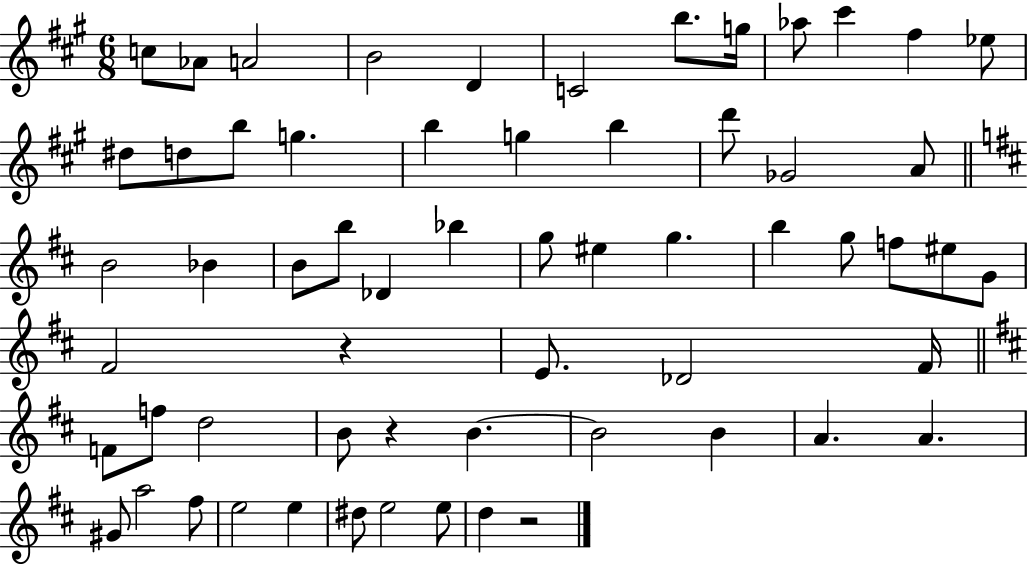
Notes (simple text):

C5/e Ab4/e A4/h B4/h D4/q C4/h B5/e. G5/s Ab5/e C#6/q F#5/q Eb5/e D#5/e D5/e B5/e G5/q. B5/q G5/q B5/q D6/e Gb4/h A4/e B4/h Bb4/q B4/e B5/e Db4/q Bb5/q G5/e E#5/q G5/q. B5/q G5/e F5/e E#5/e G4/e F#4/h R/q E4/e. Db4/h F#4/s F4/e F5/e D5/h B4/e R/q B4/q. B4/h B4/q A4/q. A4/q. G#4/e A5/h F#5/e E5/h E5/q D#5/e E5/h E5/e D5/q R/h